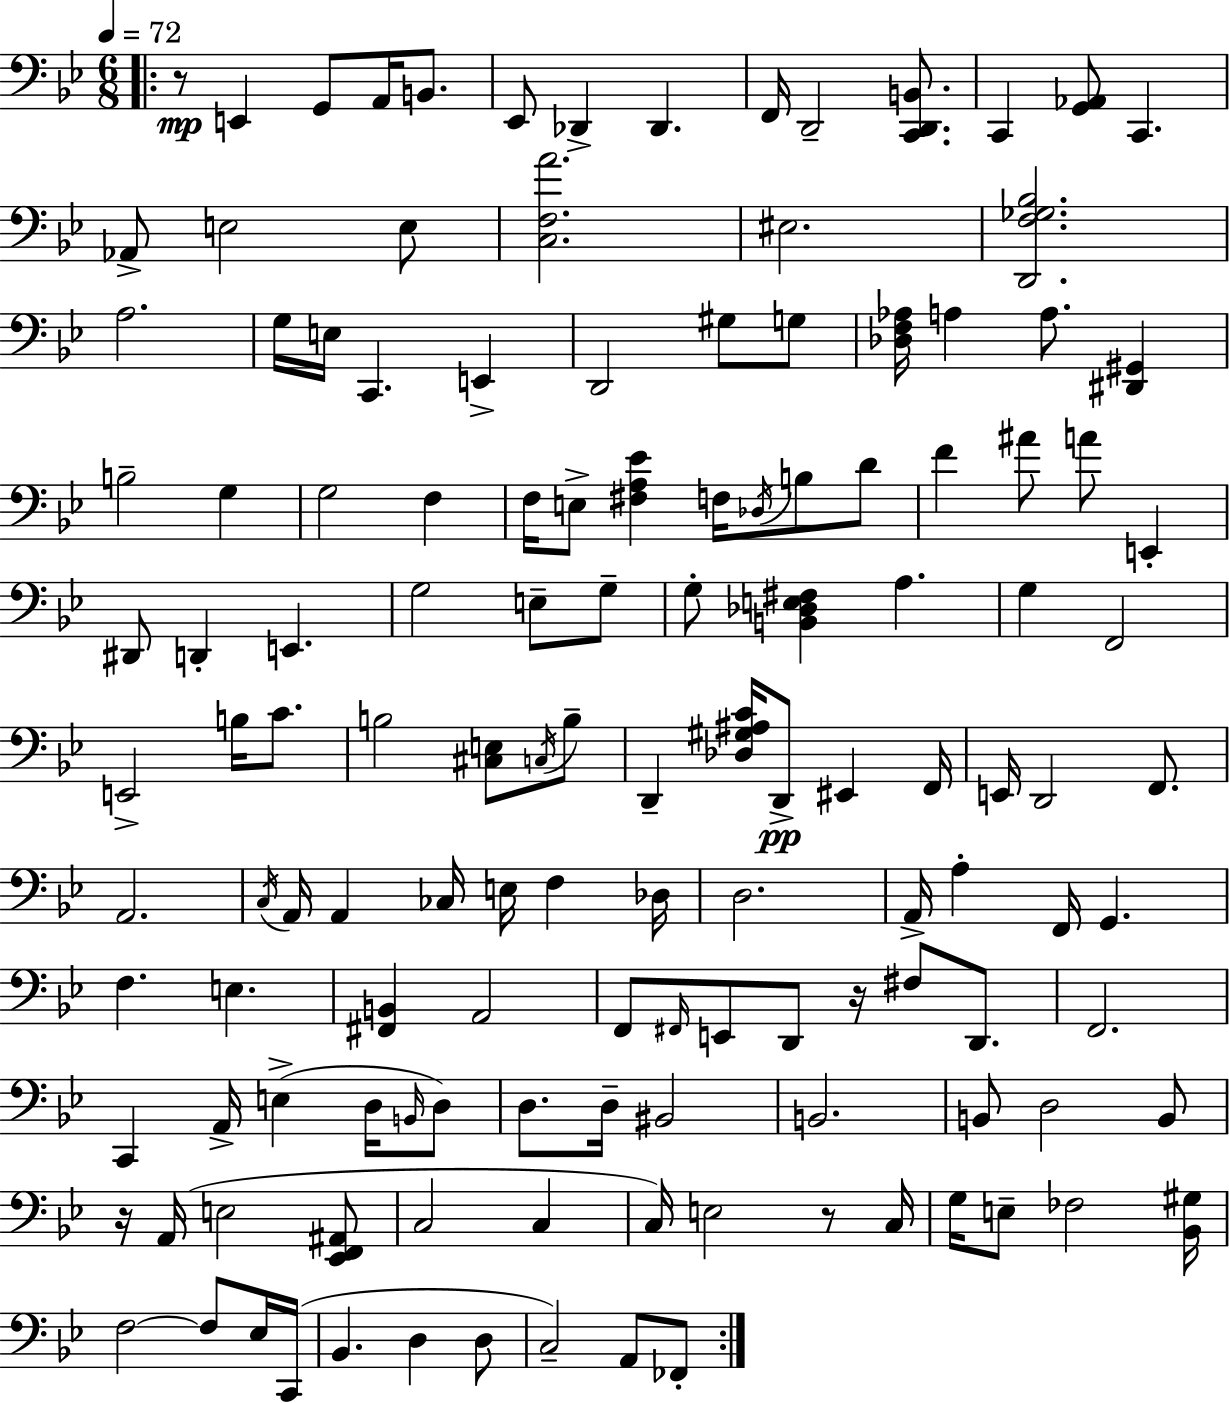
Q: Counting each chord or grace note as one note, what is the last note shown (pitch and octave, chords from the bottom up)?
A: Fb2